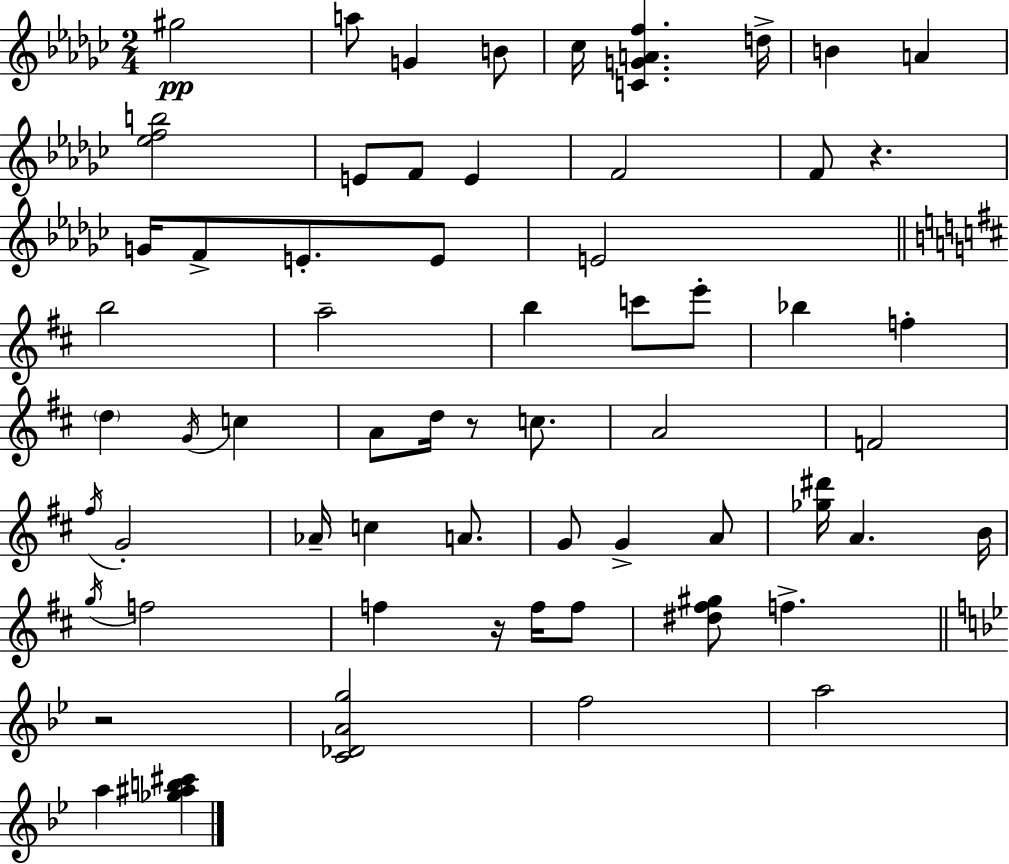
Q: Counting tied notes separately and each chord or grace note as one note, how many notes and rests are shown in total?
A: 62